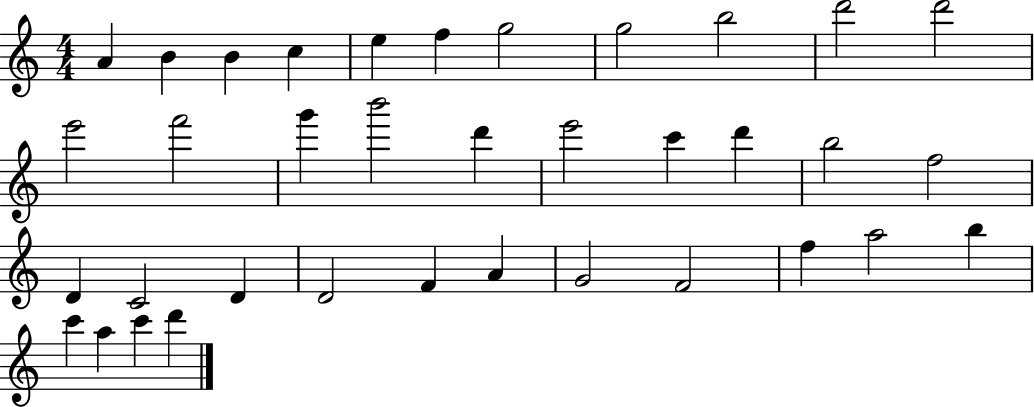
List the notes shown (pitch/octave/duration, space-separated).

A4/q B4/q B4/q C5/q E5/q F5/q G5/h G5/h B5/h D6/h D6/h E6/h F6/h G6/q B6/h D6/q E6/h C6/q D6/q B5/h F5/h D4/q C4/h D4/q D4/h F4/q A4/q G4/h F4/h F5/q A5/h B5/q C6/q A5/q C6/q D6/q